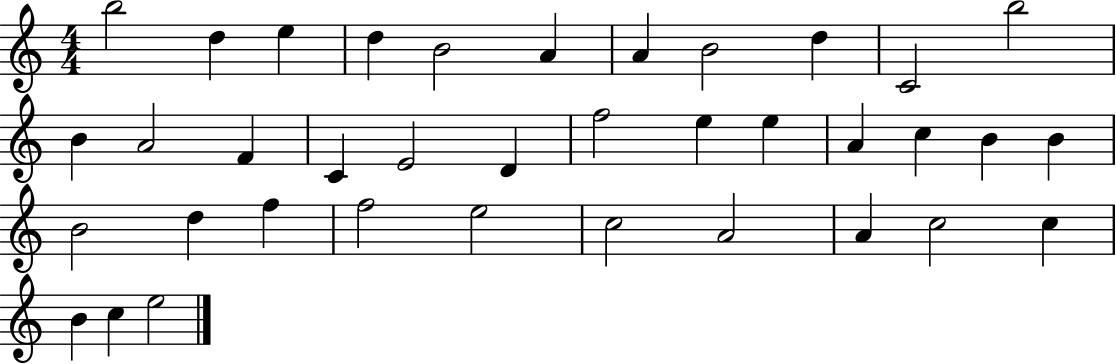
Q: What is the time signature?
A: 4/4